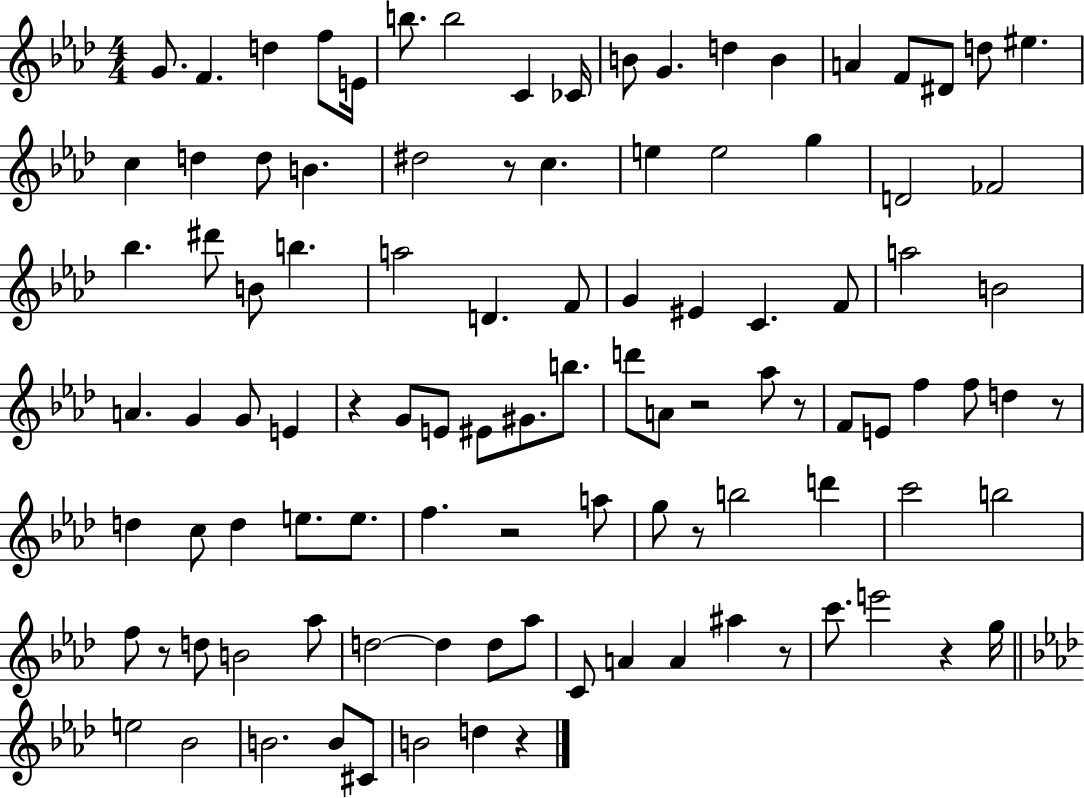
G4/e. F4/q. D5/q F5/e E4/s B5/e. B5/h C4/q Cb4/s B4/e G4/q. D5/q B4/q A4/q F4/e D#4/e D5/e E#5/q. C5/q D5/q D5/e B4/q. D#5/h R/e C5/q. E5/q E5/h G5/q D4/h Fb4/h Bb5/q. D#6/e B4/e B5/q. A5/h D4/q. F4/e G4/q E#4/q C4/q. F4/e A5/h B4/h A4/q. G4/q G4/e E4/q R/q G4/e E4/e E#4/e G#4/e. B5/e. D6/e A4/e R/h Ab5/e R/e F4/e E4/e F5/q F5/e D5/q R/e D5/q C5/e D5/q E5/e. E5/e. F5/q. R/h A5/e G5/e R/e B5/h D6/q C6/h B5/h F5/e R/e D5/e B4/h Ab5/e D5/h D5/q D5/e Ab5/e C4/e A4/q A4/q A#5/q R/e C6/e. E6/h R/q G5/s E5/h Bb4/h B4/h. B4/e C#4/e B4/h D5/q R/q